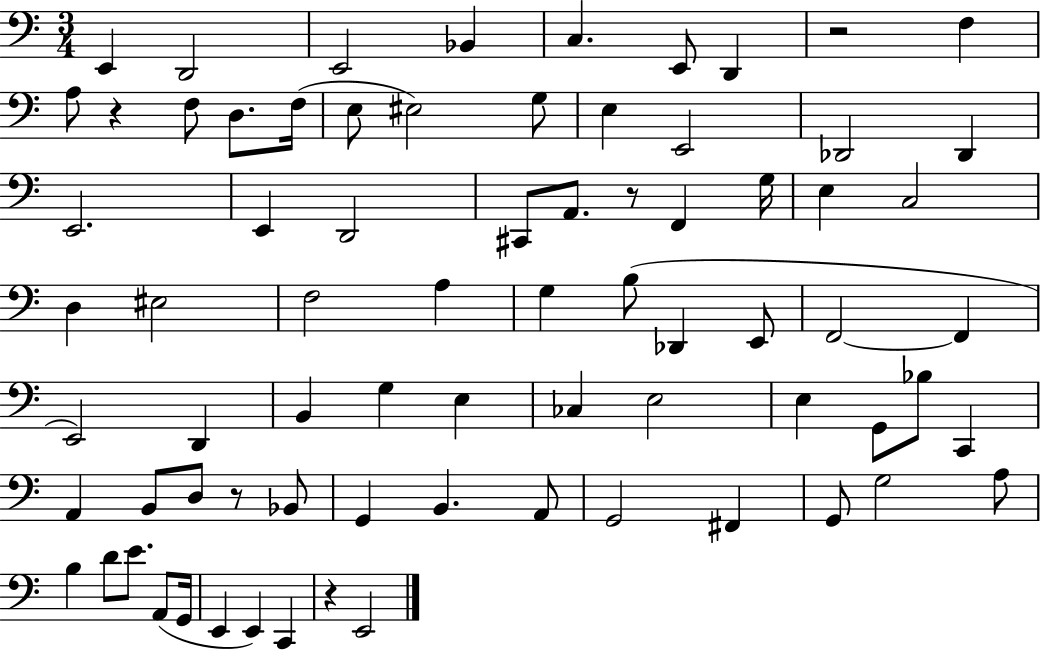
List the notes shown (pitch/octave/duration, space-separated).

E2/q D2/h E2/h Bb2/q C3/q. E2/e D2/q R/h F3/q A3/e R/q F3/e D3/e. F3/s E3/e E#3/h G3/e E3/q E2/h Db2/h Db2/q E2/h. E2/q D2/h C#2/e A2/e. R/e F2/q G3/s E3/q C3/h D3/q E#3/h F3/h A3/q G3/q B3/e Db2/q E2/e F2/h F2/q E2/h D2/q B2/q G3/q E3/q Cb3/q E3/h E3/q G2/e Bb3/e C2/q A2/q B2/e D3/e R/e Bb2/e G2/q B2/q. A2/e G2/h F#2/q G2/e G3/h A3/e B3/q D4/e E4/e. A2/e G2/s E2/q E2/q C2/q R/q E2/h